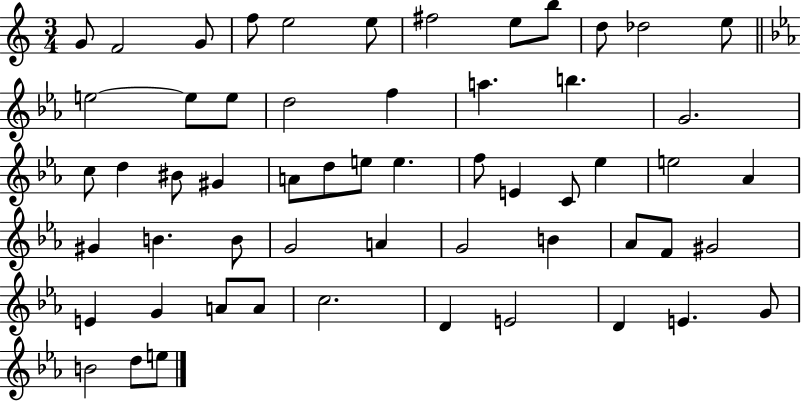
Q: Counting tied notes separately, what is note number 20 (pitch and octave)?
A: G4